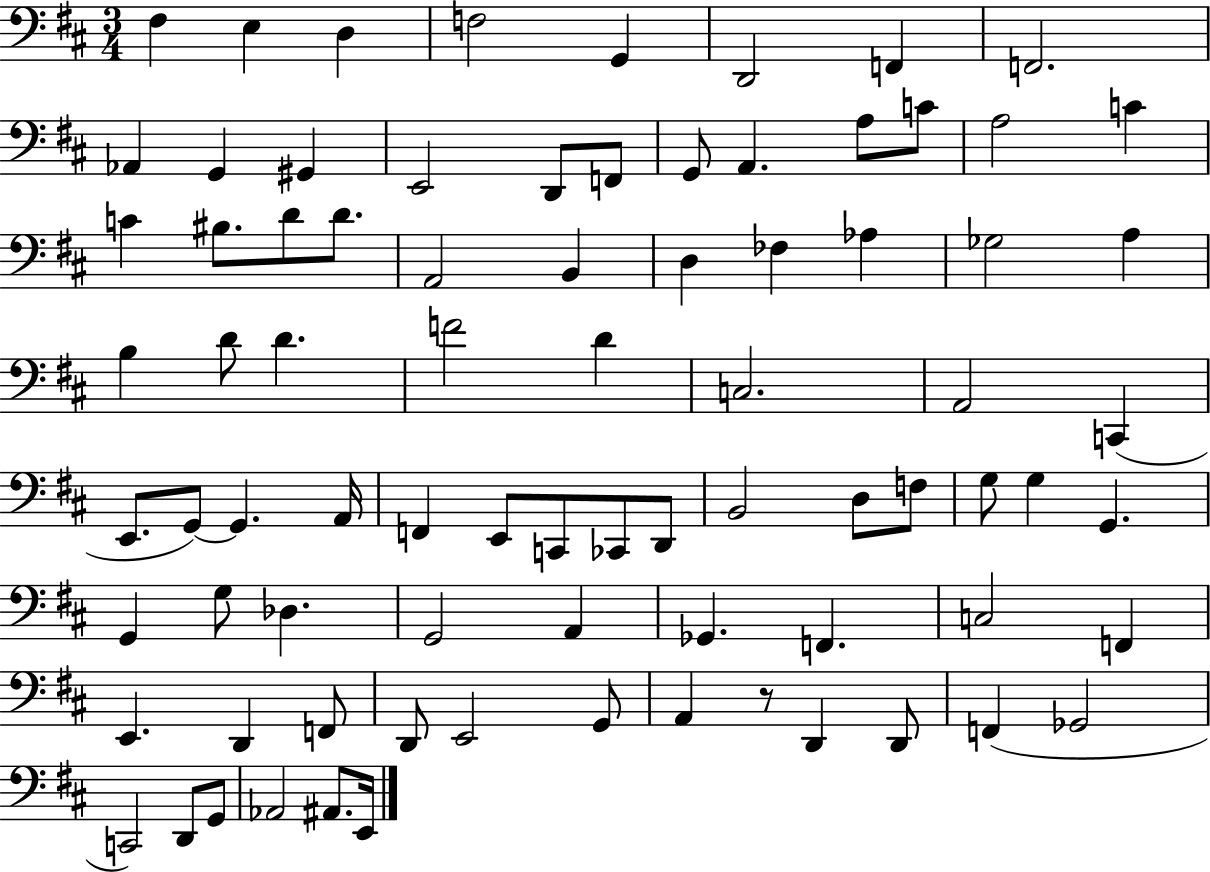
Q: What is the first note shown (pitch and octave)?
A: F#3